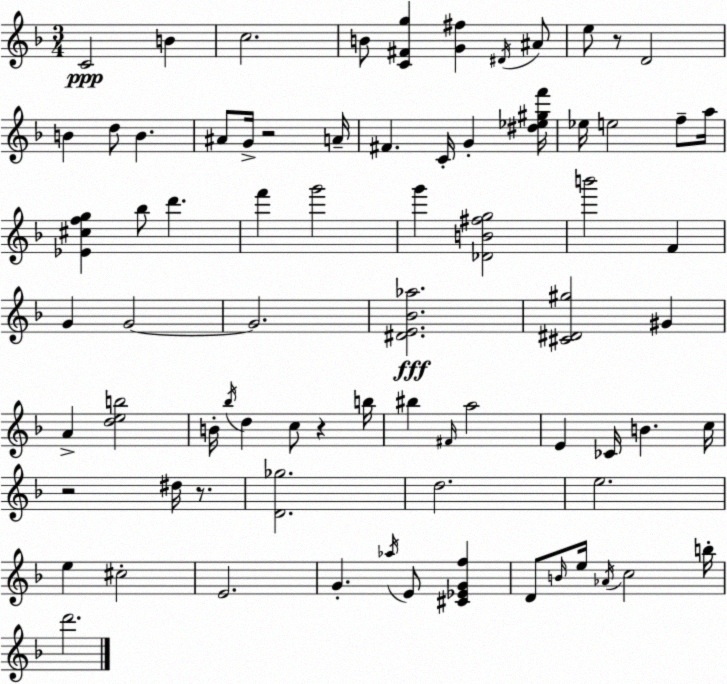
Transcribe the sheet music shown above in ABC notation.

X:1
T:
M:3/4
L:1/8
K:F
!ppp!C4 =B2 | c6 | =B [C^Fg]2 [G^f]2 {/^D/2} ^A | e z D4 |
=B2 d =B3 | ^A !accent!G/2 z4 !tenuto!=A/2 | ^F3 .C/2 .G2 [^d_e^g=f']/2 | _e/2 =e4 !tenuto!f a/2 |
[_E^cfg]2 b d'3 | f'2 g'4 | g'2 [_D=B^fg]4 | =b'4 F2 |
G2 G4- | G6 | !fff![^DEB_a]6 | [^C^D^g]4 ^G2 |
!accent!A2 [de=b]4 | .=B/2 {/_b/2} d2 c z2 =b/2 | ^b2 {^F/2} a4 | E2 _C/2 =B3 =c/2 |
z4 ^d/2 z3/2 | [D_g]6 | d6 | e6 |
e2 .^c4 | E6 | .G3 {/_a/2} E [^C_EGf]2 | D {=B/2} e/2 {/_A/2} c4 .=b/2 |
d'6 |]